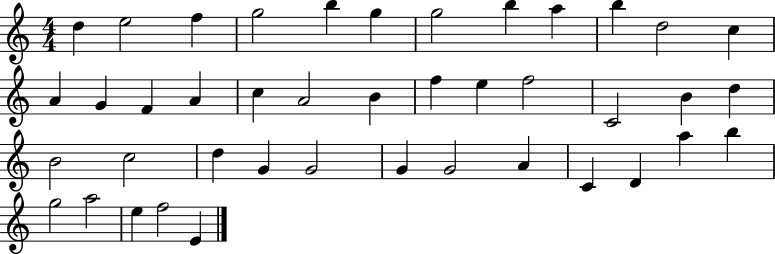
X:1
T:
M:4/4
L:1/8
K:C
d2 e4 f2 | g4 b2 g2 | g4 b2 a2 | b2 d4 c2 |
A2 G2 F2 A2 | c2 A4 B2 | f2 e2 f4 | C4 B2 d2 |
B4 c4 | d2 G2 G4 | G2 G4 A2 | C2 D2 a2 b2 |
g4 a4 | e2 f4 E2 |]